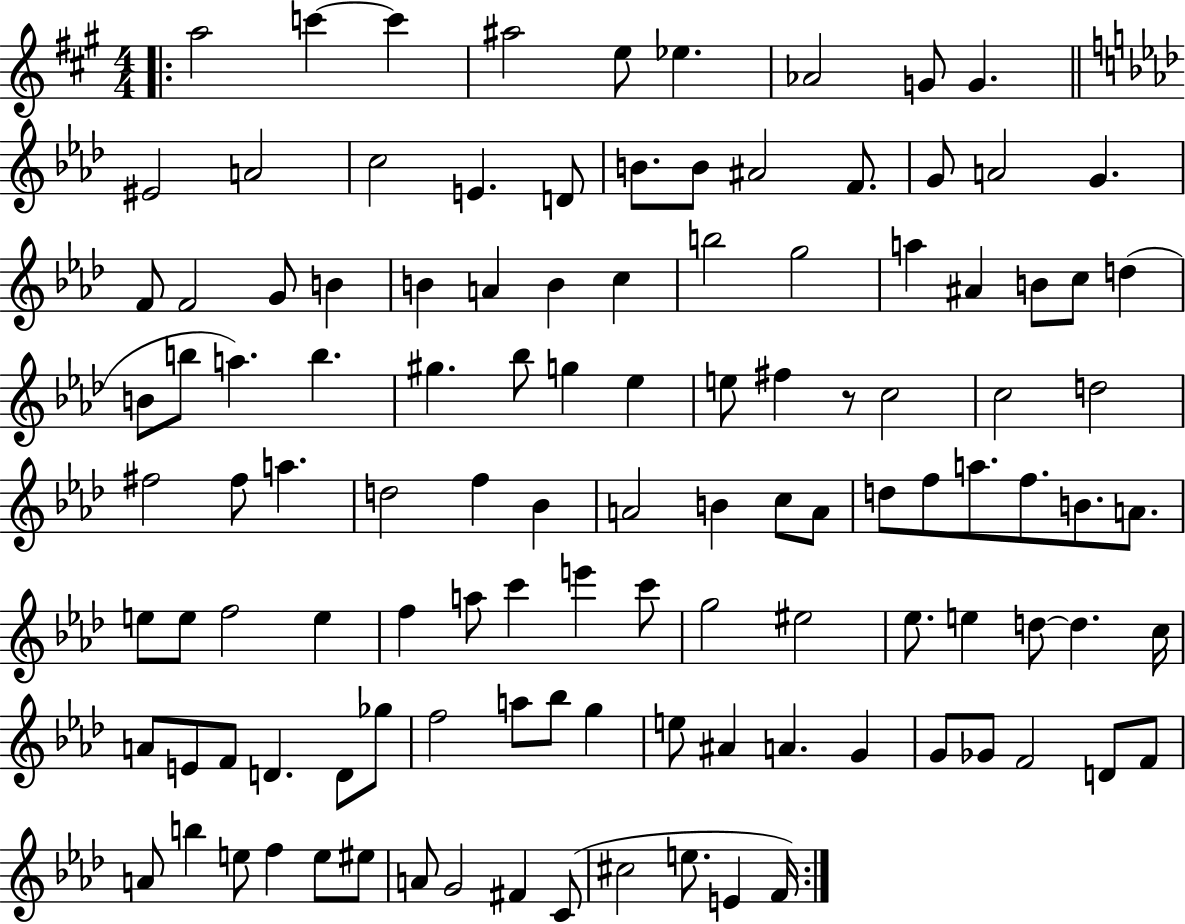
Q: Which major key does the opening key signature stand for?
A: A major